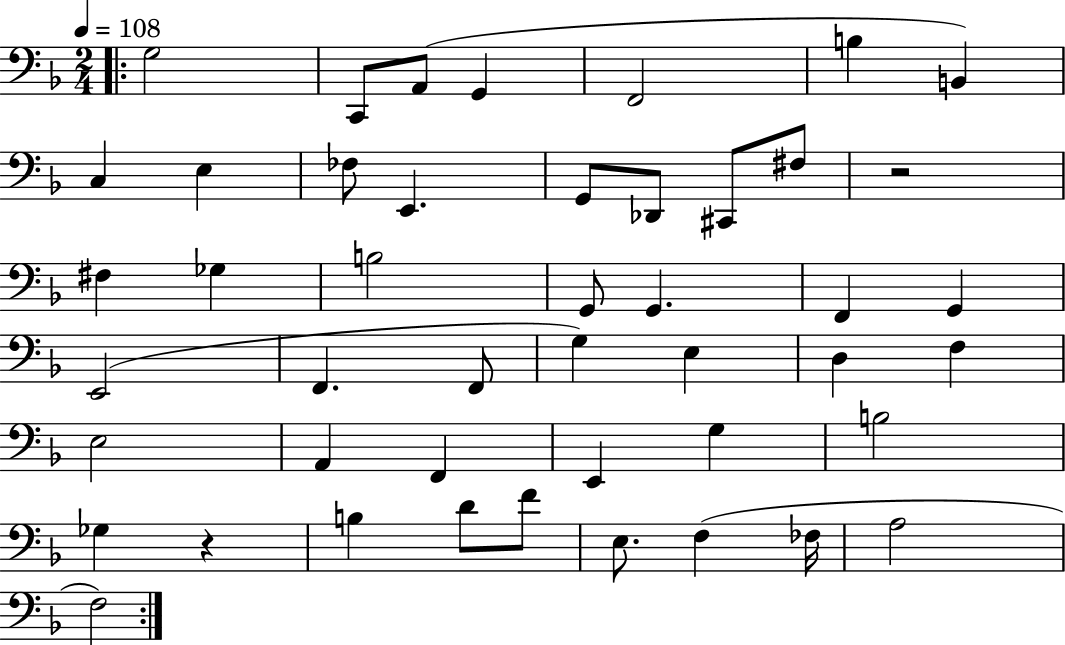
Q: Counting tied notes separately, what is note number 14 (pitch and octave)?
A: C#2